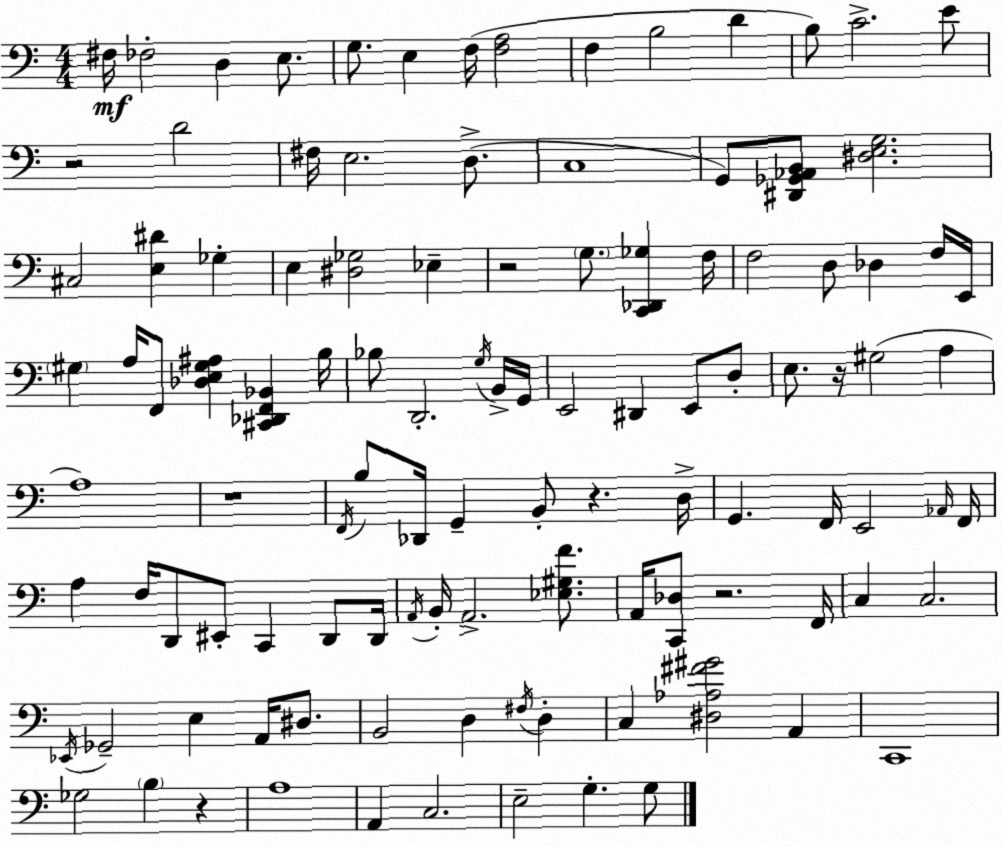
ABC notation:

X:1
T:
M:4/4
L:1/8
K:C clef=bass
!mf!^F,/2 ._F,4 D,2 E,3/2 | G,3/2 E,2 (F,/2 [F,A,]4 | F,2 B,4 D2 | B,) !accent!C6 E |
z4 D4 | ^F,/2 E,6 (!accent!D,3/2 | C,8 | G,,) [^D,,_G,,_A,,B,,] [^D,E,=G,]6 |
^C,4 [E,^D]2 ._G,2 | E,2 [^D,_G,]4 !tenuto!_E,2 | z4 G,3/2 [C,,_D,,_G,]2 F,/2 | F,4 D, _D,2 F,/2 E,,/2 |
^G,2 A,/2 F,, [_D,E,^G,^A,]2 [^C,,_D,,F,,_B,,]2 =B,/2 | _B, .D,,6 {/G,/2} !accent!=B,,/2 G,,/2 | E,,4 ^D,,2 E,, .=D, | E,3/2 z/2 (^G,4 A,2 |
A,8) | z8 | {/F,,/2} B, _D,,/2 !tenuto!G,,2 .B,, z3 !accent!=D,/2 | G,,3 F,,/2 E,,4 {_A,,/2} F,,/2 |
A,2 F,/2 D,, .^E,, C,,2 D,, D,,/2 | {/A,,/2} .B,,/2 !accent!A,,6 [_E,^G,F]3/2 | A,,/2 [C,,_D,] z6 F,,/2 | C,2 C,6 |
{/_E,,/2} !tenuto!_G,,4 =E,2 A,,/2 ^D,3/2 | B,,4 D,2 {/^F,/2} .D,2 | C,2 [^D,_A,^F^G]4 =A,,2 | C,,8 |
_G,4 B,2 z2 | A,8 | A,,2 C,6 | !tenuto!E,4 .G,3 G, |]